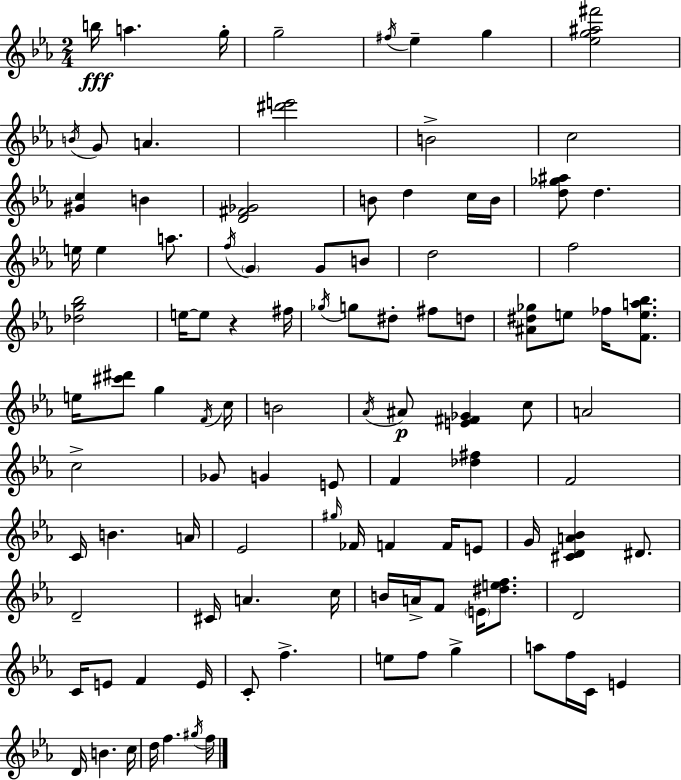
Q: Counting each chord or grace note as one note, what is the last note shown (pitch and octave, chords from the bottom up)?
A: F5